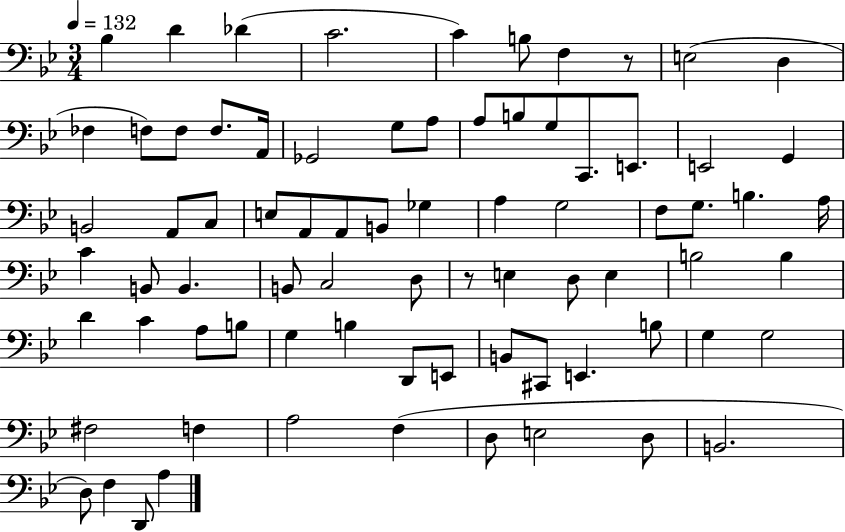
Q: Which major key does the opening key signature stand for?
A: Bb major